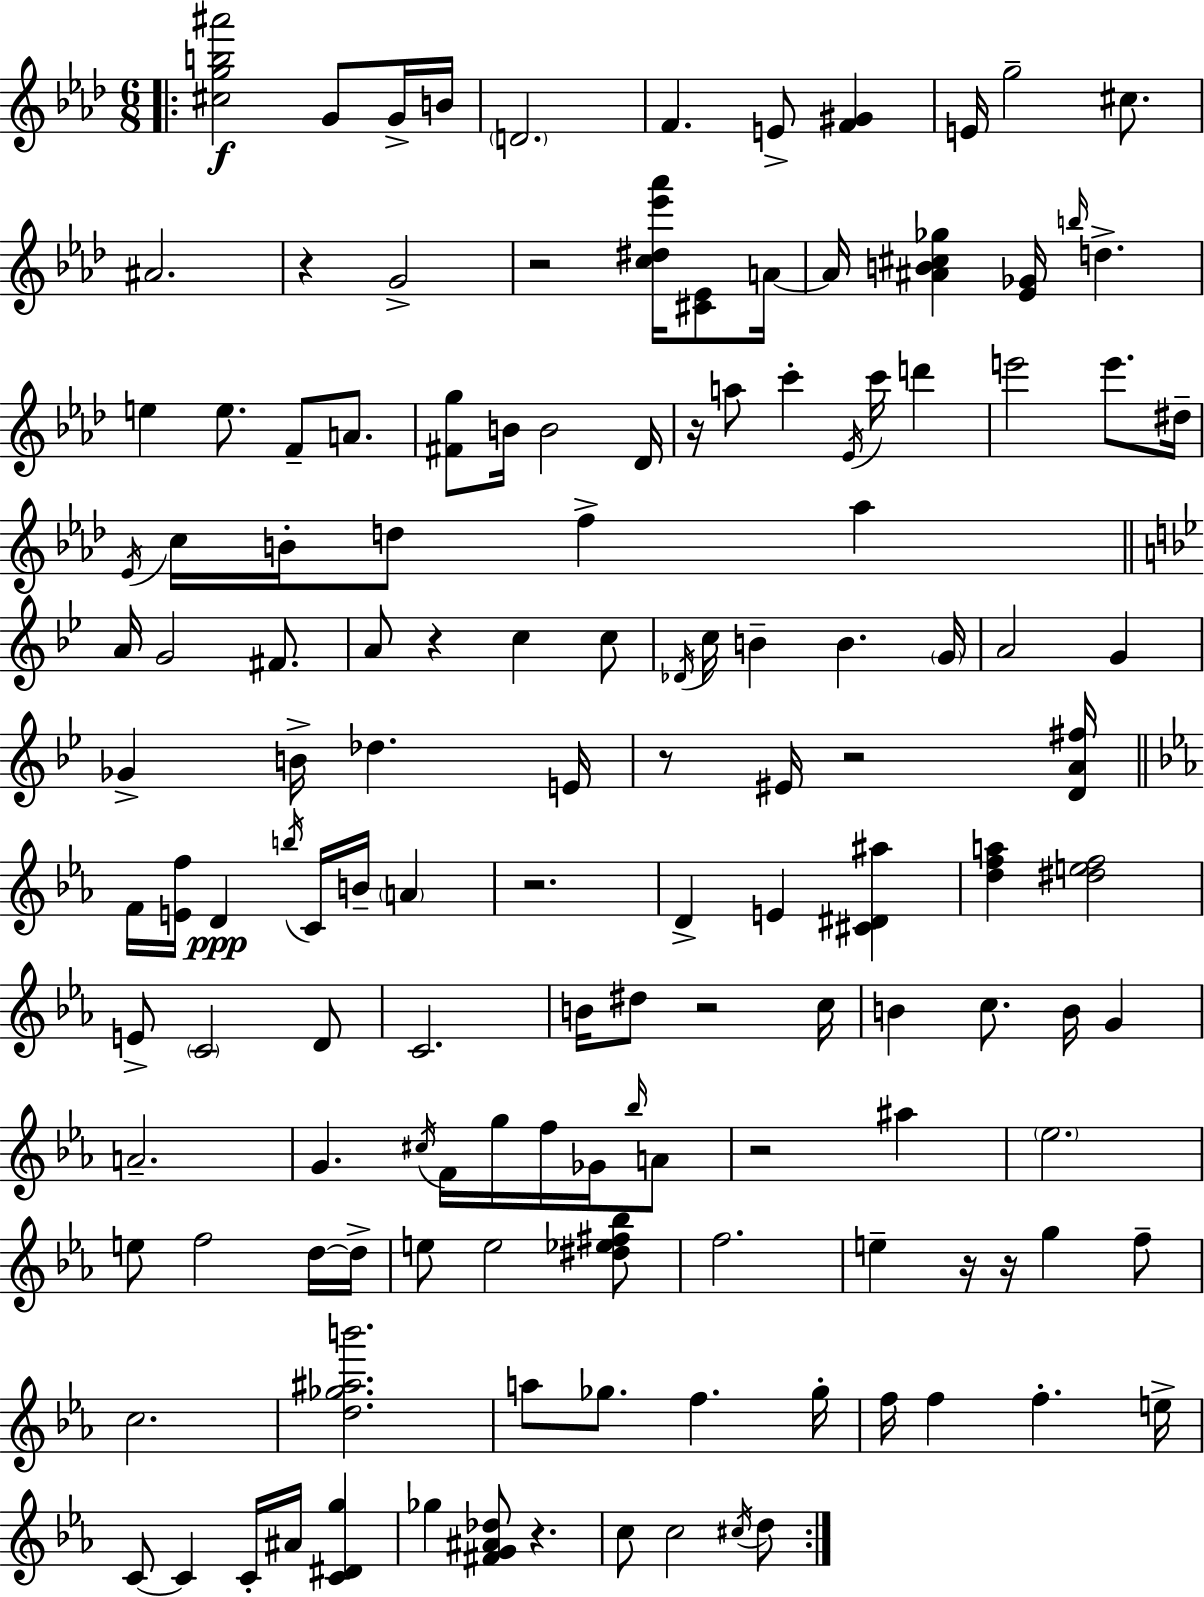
[C#5,G5,B5,A#6]/h G4/e G4/s B4/s D4/h. F4/q. E4/e [F4,G#4]/q E4/s G5/h C#5/e. A#4/h. R/q G4/h R/h [C5,D#5,Eb6,Ab6]/s [C#4,Eb4]/e A4/s A4/s [A#4,B4,C#5,Gb5]/q [Eb4,Gb4]/s {B5/s} D5/q. E5/q E5/e. F4/e A4/e. [F#4,G5]/e B4/s B4/h Db4/s R/s A5/e C6/q {Eb4/s} C6/s D6/q E6/h E6/e. D#5/s {Eb4/s} C5/s B4/s D5/e F5/q Ab5/q A4/s G4/h F#4/e. A4/e R/q C5/q C5/e {Db4/s} C5/s B4/q B4/q. G4/s A4/h G4/q Gb4/q B4/s Db5/q. E4/s R/e E#4/s R/h [D4,A4,F#5]/s F4/s [E4,F5]/s D4/q {B5/s} C4/s B4/s A4/q R/h. D4/q E4/q [C#4,D#4,A#5]/q [D5,F5,A5]/q [D#5,E5,F5]/h E4/e C4/h D4/e C4/h. B4/s D#5/e R/h C5/s B4/q C5/e. B4/s G4/q A4/h. G4/q. {C#5/s} F4/s G5/s F5/s Gb4/s {Bb5/s} A4/e R/h A#5/q Eb5/h. E5/e F5/h D5/s D5/s E5/e E5/h [D#5,Eb5,F#5,Bb5]/e F5/h. E5/q R/s R/s G5/q F5/e C5/h. [D5,Gb5,A#5,B6]/h. A5/e Gb5/e. F5/q. Gb5/s F5/s F5/q F5/q. E5/s C4/e C4/q C4/s A#4/s [C4,D#4,G5]/q Gb5/q [F#4,G4,A#4,Db5]/e R/q. C5/e C5/h {C#5/s} D5/e